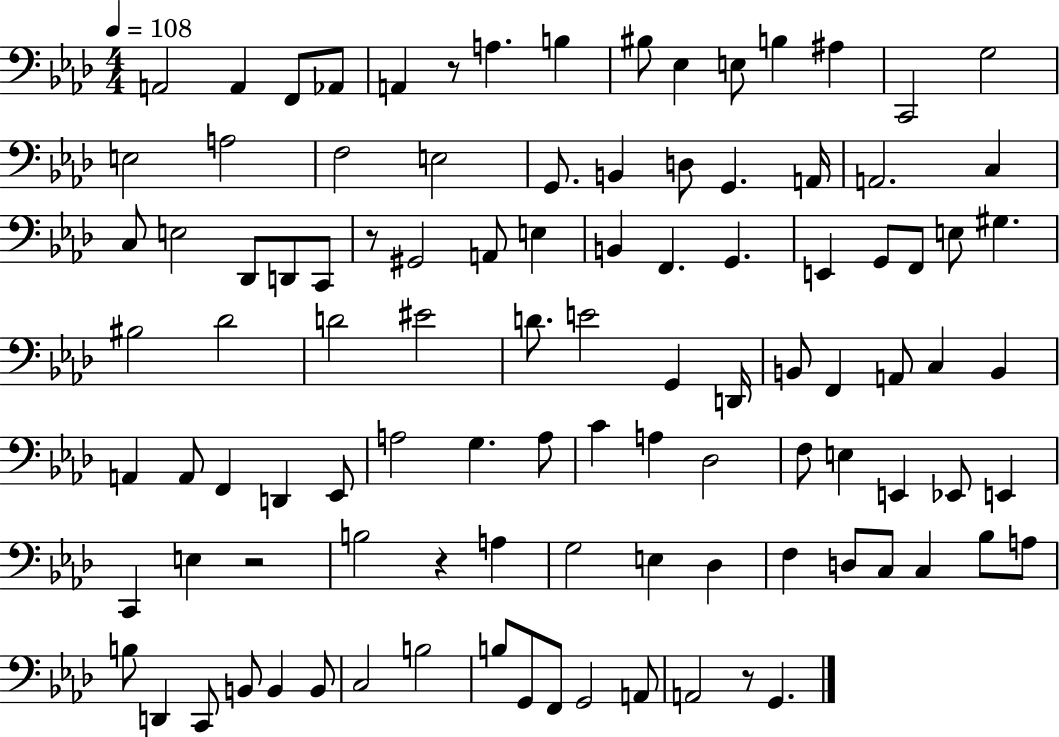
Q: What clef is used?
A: bass